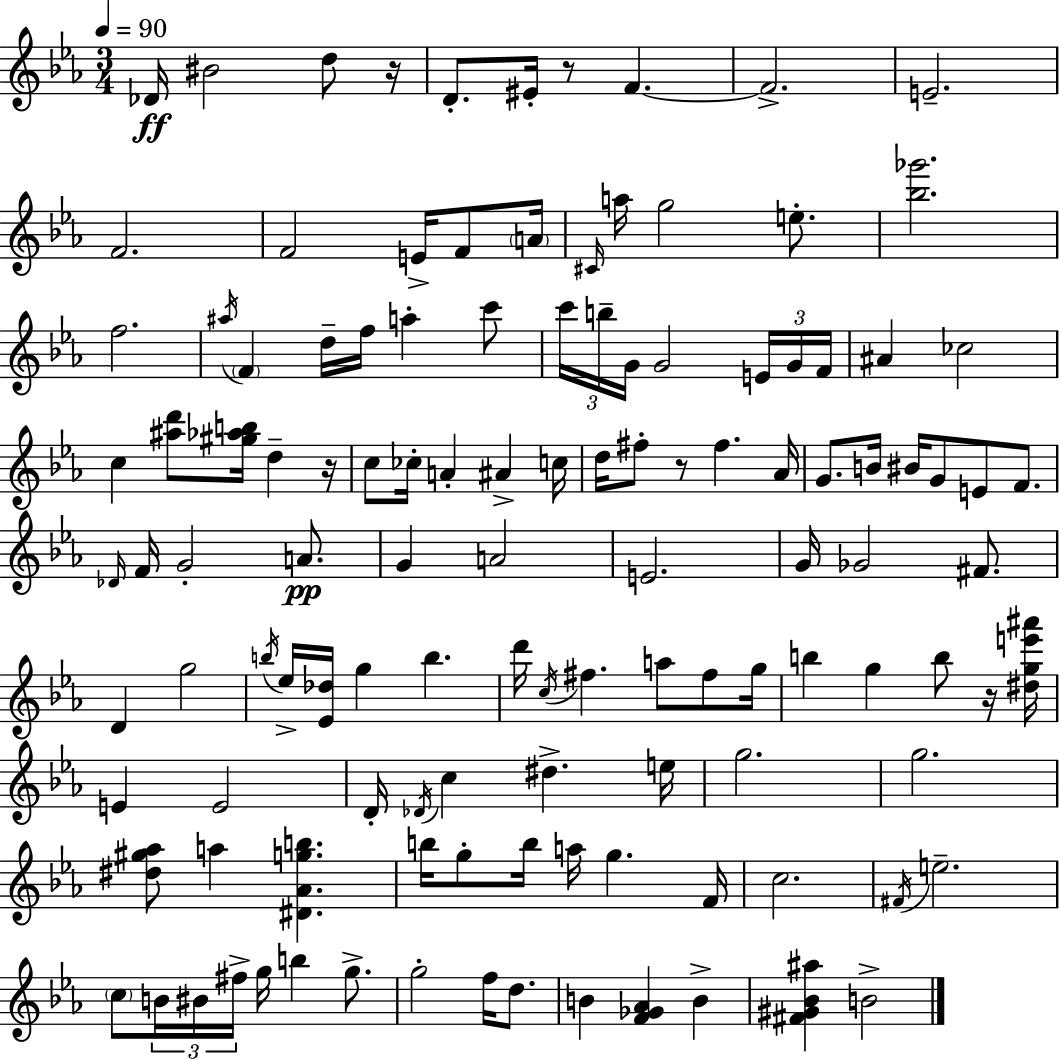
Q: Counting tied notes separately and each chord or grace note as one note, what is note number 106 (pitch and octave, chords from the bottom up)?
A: G5